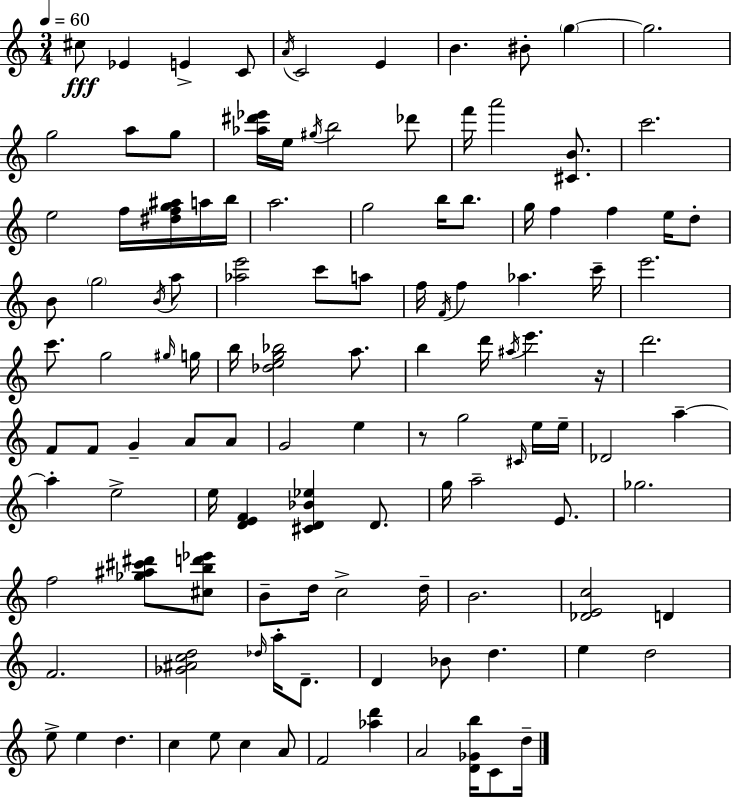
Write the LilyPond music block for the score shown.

{
  \clef treble
  \numericTimeSignature
  \time 3/4
  \key a \minor
  \tempo 4 = 60
  cis''8\fff ees'4 e'4-> c'8 | \acciaccatura { a'16 } c'2 e'4 | b'4. bis'8-. \parenthesize g''4~ | g''2. | \break g''2 a''8 g''8 | <aes'' dis''' ees'''>16 e''16 \acciaccatura { gis''16 } b''2 des'''8 | f'''16 a'''2 <cis' b'>8. | c'''2. | \break e''2 f''16 <dis'' f'' g'' ais''>16 a''16 b''16 | a''2. | g''2 b''16 b''8. | g''16 f''4 f''4 e''16 d''8-. | \break b'8 \parenthesize g''2 \acciaccatura { b'16 } a''8 | <aes'' e'''>2 c'''8 a''8 | f''16 \acciaccatura { f'16 } f''4 aes''4. c'''16-- | e'''2. | \break c'''8. g''2 \grace { gis''16 } g''16 | b''16 <des'' e'' g'' bes''>2 a''8. | b''4 d'''16 \acciaccatura { ais''16 } e'''4. r16 | d'''2. | \break f'8 f'8 g'4-- a'8 a'8 | g'2 e''4 | r8 g''2 \grace { cis'16 } e''16 e''16-- | des'2 a''4--~ | \break a''4-. e''2-> | e''16 <d' e' f'>4 <cis' d' bes' ees''>4 d'8. | g''16 a''2-- e'8. | ges''2. | \break f''2 <ges'' ais'' cis''' dis'''>8 <cis'' b'' d''' ees'''>8 | b'8-- d''16 c''2-> d''16-- | b'2. | <des' e' c''>2 d'4 | \break f'2. | <ges' ais' c'' d''>2 \grace { des''16 } a''16-. d'8.-- | d'4 bes'8 d''4. | e''4 d''2 | \break e''8-> e''4 d''4. | c''4 e''8 c''4 a'8 | f'2 <aes'' d'''>4 | a'2 <d' ges' b''>16 c'8 d''16-- | \break \bar "|."
}